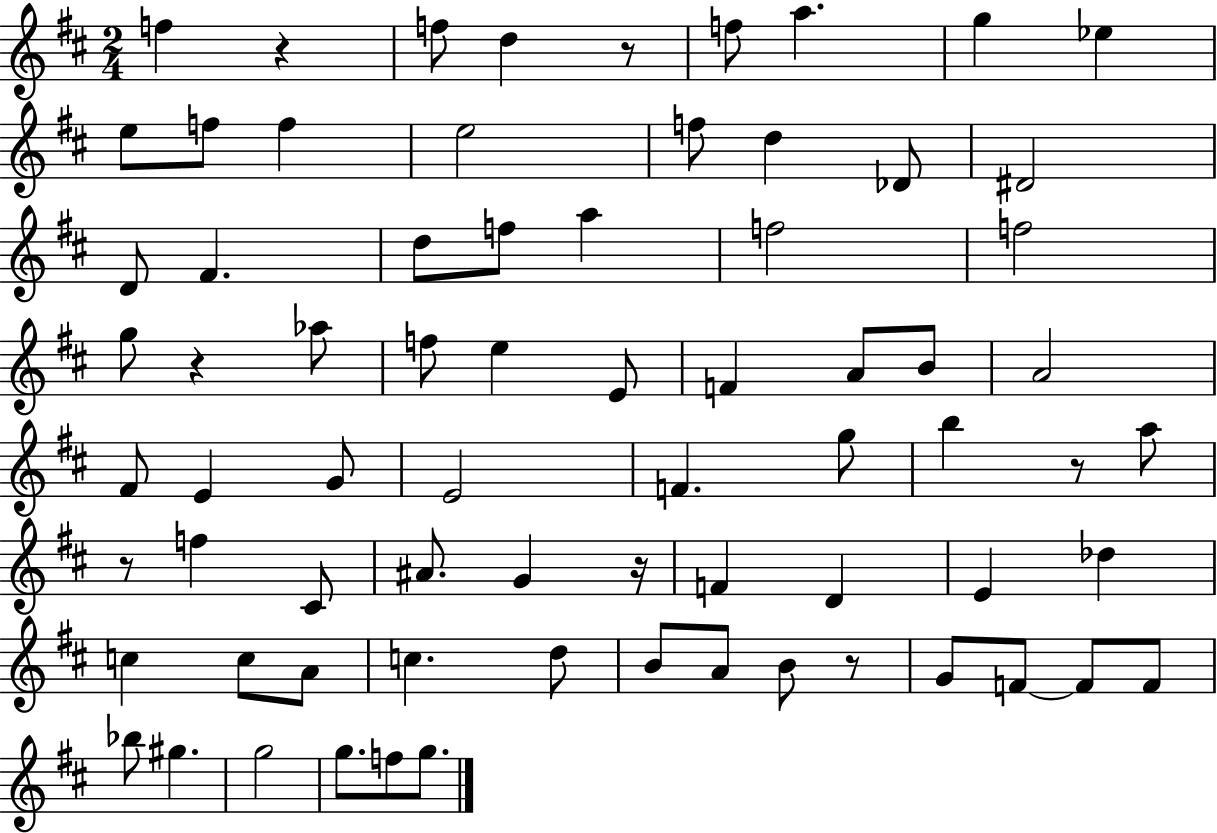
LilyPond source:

{
  \clef treble
  \numericTimeSignature
  \time 2/4
  \key d \major
  f''4 r4 | f''8 d''4 r8 | f''8 a''4. | g''4 ees''4 | \break e''8 f''8 f''4 | e''2 | f''8 d''4 des'8 | dis'2 | \break d'8 fis'4. | d''8 f''8 a''4 | f''2 | f''2 | \break g''8 r4 aes''8 | f''8 e''4 e'8 | f'4 a'8 b'8 | a'2 | \break fis'8 e'4 g'8 | e'2 | f'4. g''8 | b''4 r8 a''8 | \break r8 f''4 cis'8 | ais'8. g'4 r16 | f'4 d'4 | e'4 des''4 | \break c''4 c''8 a'8 | c''4. d''8 | b'8 a'8 b'8 r8 | g'8 f'8~ f'8 f'8 | \break bes''8 gis''4. | g''2 | g''8. f''8 g''8. | \bar "|."
}